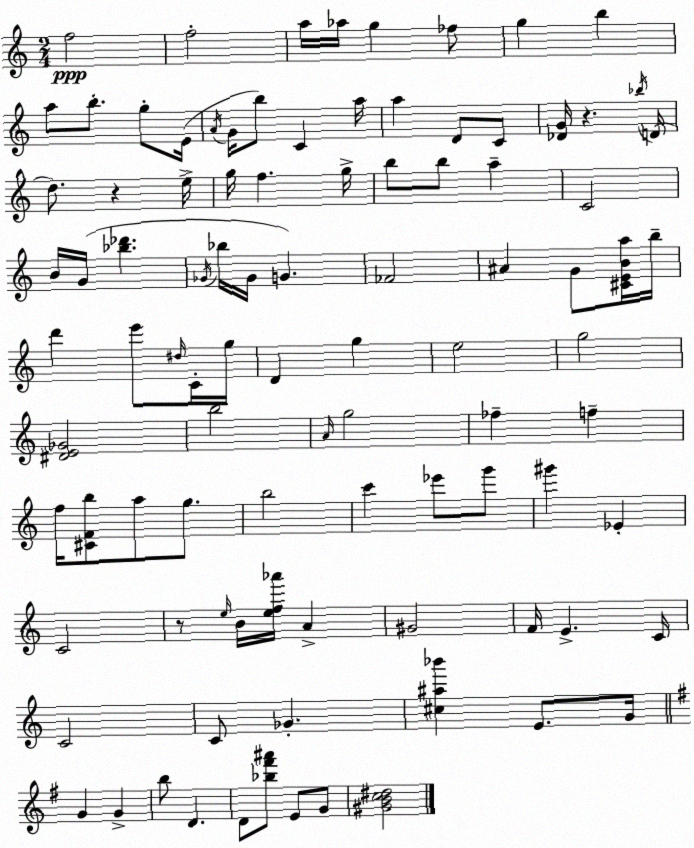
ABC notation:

X:1
T:
M:2/4
L:1/8
K:C
!ppp!f4 | .f4 | a/2 _a/2 g2 _f | g2 b2 |
a .b3/2 .g (E/2 | {/A/2} G/2 b) C2 a/2 | a2 D C | [_DG]/2 z3 {/_b/2} (=D/2 |
d3/2) z2 !accent!e/2 | g/2 f3 !accent!g/2 | b b !tenuto!a2 | C4 |
B/2 (G/2 [_b_d']3 | {/_G/2} _b/2 _G/2 =G3) | _F4 | ^A2 G [^CEB=a]/2 !tenuto!b/2 |
d'2 e' {^d/2} .C/2 g/2 | D2 g2 | e4 | g4 |
[^DE_G]4 | b4 | {A/2} g4 | !tenuto!_f2 !tenuto!=f2 |
f/2 [^CFb] a g3/2 | b4 | c'2 _e' g' | ^g'2 ._E2 |
C4 | z {e/2} B/2 [ef_a']/2 !accent!=A2 | ^G4 | F/2 !accent!E3 C/2 |
C4 | C ._G3 | [^c^a_b']2 E3/2 G/2 ||
K:Em
G2 !accent!G2 | b D3 | D [_bf'^a'] E G | [^GBc^d]4 |]